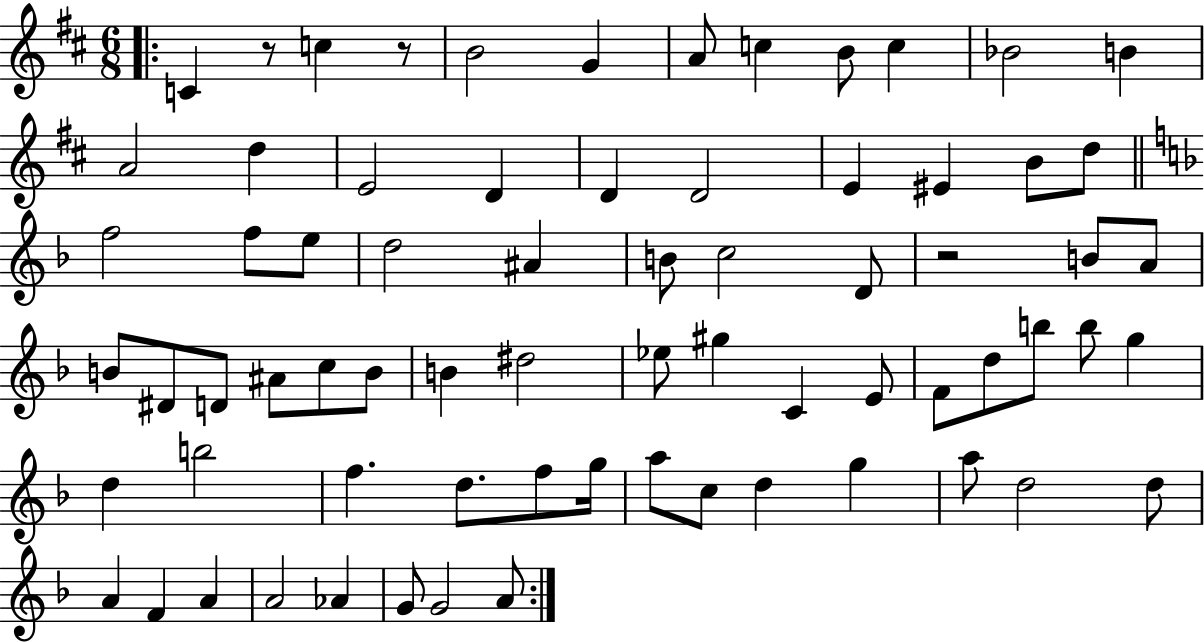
X:1
T:
M:6/8
L:1/8
K:D
|: =C2 z =c2 z | B4 G2 | A =c2 B =c2 | _B4 =B2 |
A4 d2 | E4 D2 | D2 D4 | E2 ^E2 B d ||
K:Dm
f4 f e | d4 ^A2 | =B c4 D | z4 =B A |
=B ^D =D ^A c =B | =B2 ^d4 | _e ^g2 C2 =E | F d =b =b g2 |
d2 =b4 | f3 d3/2 f g/2 | a c d2 g2 | a d4 d |
A2 F2 A2 | A4 _A2 | G G4 A :|